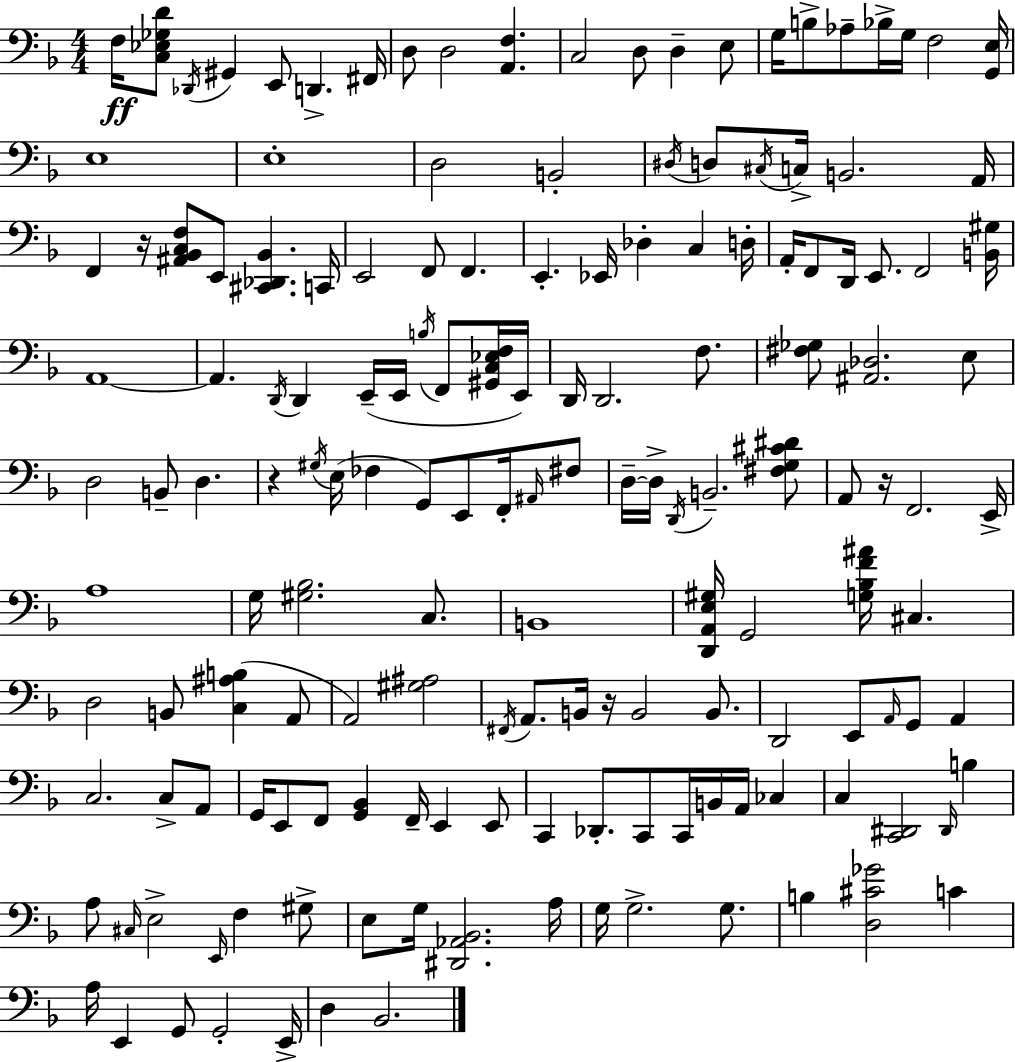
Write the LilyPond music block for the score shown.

{
  \clef bass
  \numericTimeSignature
  \time 4/4
  \key f \major
  f16\ff <c ees ges d'>8 \acciaccatura { des,16 } gis,4 e,8 d,4.-> fis,16 | d8 d2 <a, f>4. | c2 d8 d4-- e8 | g16 b8-> aes8-- bes16-> g16 f2 <g, e>16 | \break e1 | e1-. | d2 b,2-. | \acciaccatura { dis16 } d8 \acciaccatura { cis16 } c16-> b,2. a,16 | \break f,4 r16 <ais, bes, c f>8 e,8 <cis, des, bes,>4. c,16 | e,2 f,8 f,4. | e,4.-. ees,16 des4-. c4 d16-. | a,16-. f,8 d,16 e,8. f,2 <b, gis>16 | \break a,1~ | a,4. \acciaccatura { d,16 } d,4 e,16--( e,16 \acciaccatura { b16 } f,8 <gis, c ees f>16 e,16) | d,16 d,2. f8. | <fis ges>8 <ais, des>2. e8 | \break d2 b,8-- d4. | r4 \acciaccatura { gis16 }( e16 fes4 g,8) e,8 f,16-. \grace { ais,16 } fis8 | d16--~ d16-> \acciaccatura { d,16 } b,2.-- <fis g cis' dis'>8 | a,8 r16 f,2. e,16-> | \break a1 | g16 <gis bes>2. c8. | b,1 | <d, a, e gis>16 g,2 <g bes f' ais'>16 cis4. | \break d2 b,8 <c ais b>4( a,8 | a,2) <gis ais>2 | \acciaccatura { fis,16 } a,8. b,16 r16 b,2 b,8. | d,2 e,8 \grace { a,16 } g,8 a,4 | \break c2. c8-> a,8 | g,16 e,8 f,8 <g, bes,>4 f,16-- e,4 e,8 | c,4 des,8.-. c,8 c,16 b,16 a,16 ces4 | c4 <c, dis,>2 \grace { dis,16 } b4 | \break a8 \grace { cis16 } e2-> \grace { e,16 } f4 gis8-> | e8 g16 <dis, aes, bes,>2. a16 | g16 g2.-> g8. | b4 <d cis' ges'>2 c'4 | \break a16 e,4 g,8 g,2-. e,16-> | d4 bes,2. | \bar "|."
}